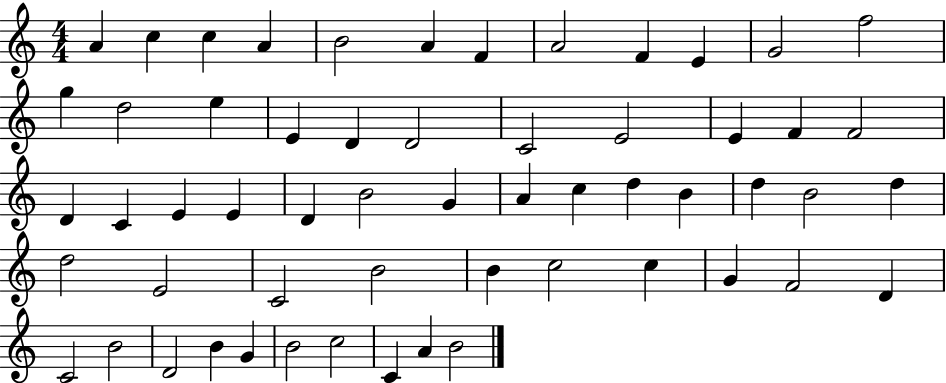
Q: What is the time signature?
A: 4/4